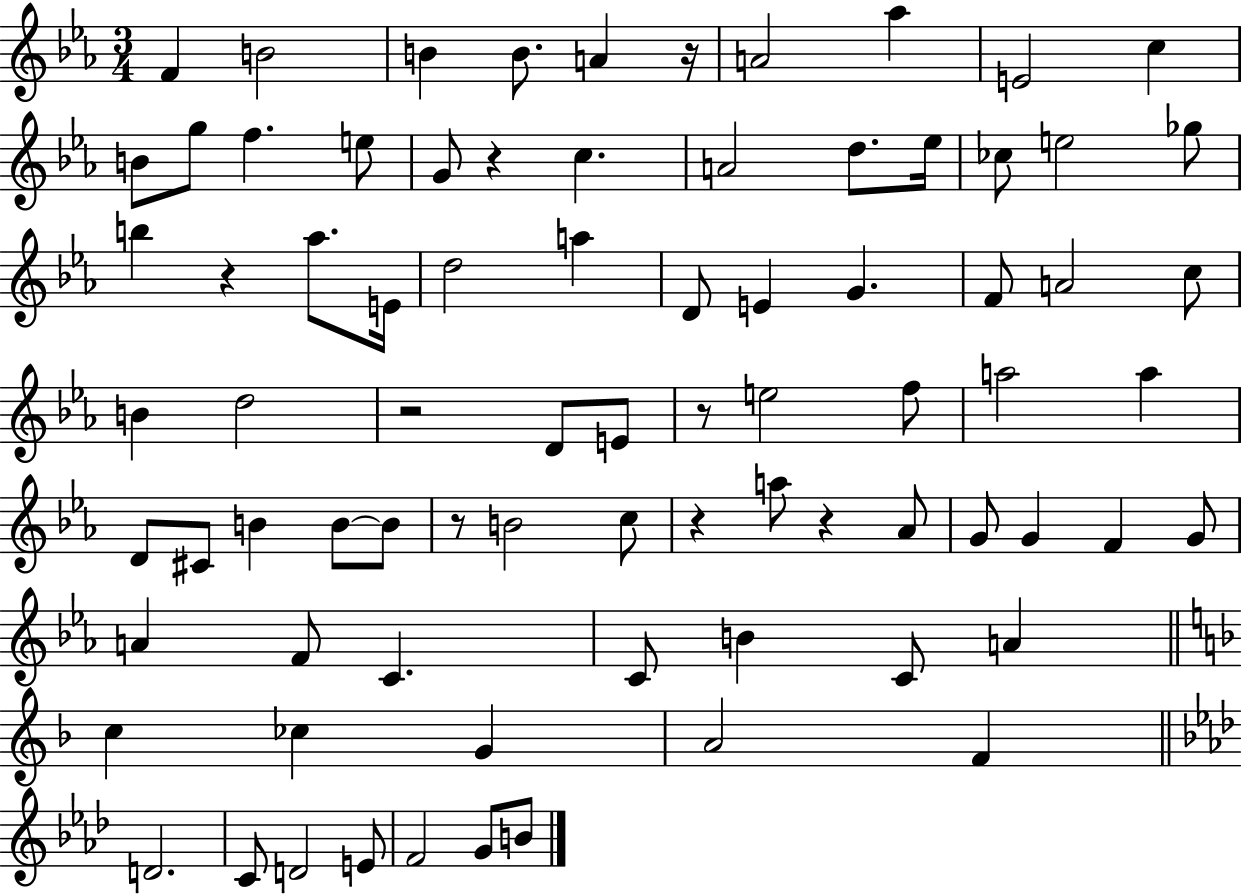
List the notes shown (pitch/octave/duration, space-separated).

F4/q B4/h B4/q B4/e. A4/q R/s A4/h Ab5/q E4/h C5/q B4/e G5/e F5/q. E5/e G4/e R/q C5/q. A4/h D5/e. Eb5/s Cb5/e E5/h Gb5/e B5/q R/q Ab5/e. E4/s D5/h A5/q D4/e E4/q G4/q. F4/e A4/h C5/e B4/q D5/h R/h D4/e E4/e R/e E5/h F5/e A5/h A5/q D4/e C#4/e B4/q B4/e B4/e R/e B4/h C5/e R/q A5/e R/q Ab4/e G4/e G4/q F4/q G4/e A4/q F4/e C4/q. C4/e B4/q C4/e A4/q C5/q Cb5/q G4/q A4/h F4/q D4/h. C4/e D4/h E4/e F4/h G4/e B4/e